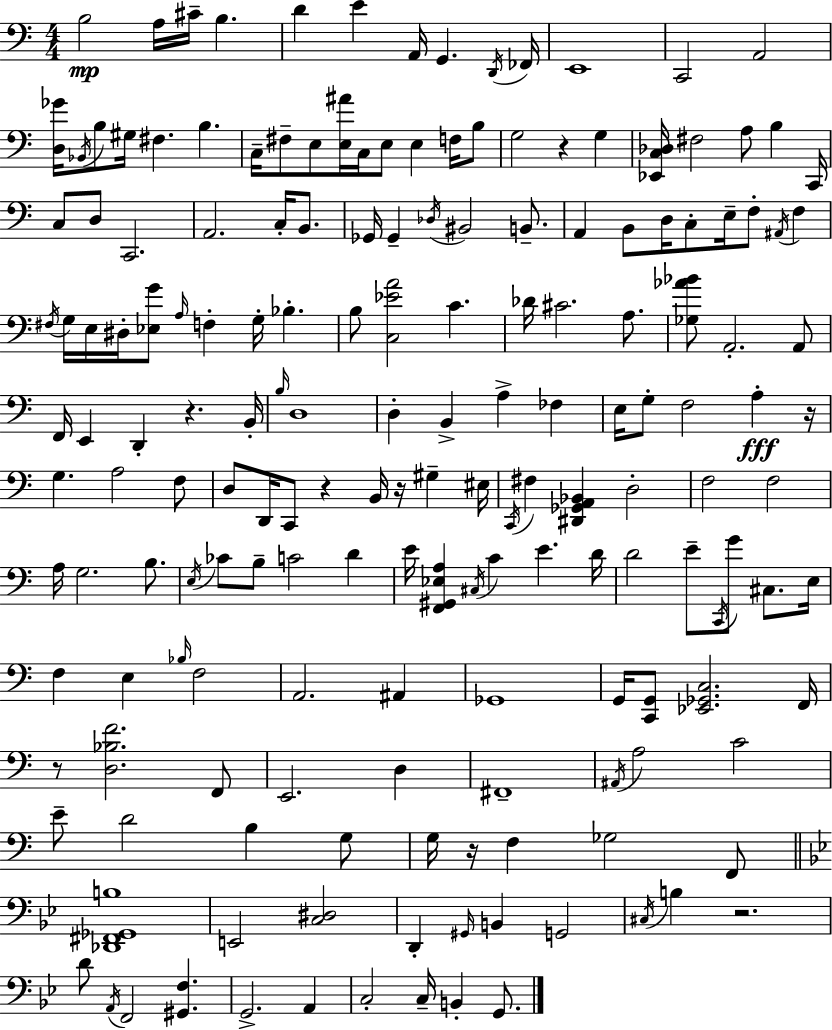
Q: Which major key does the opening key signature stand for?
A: C major